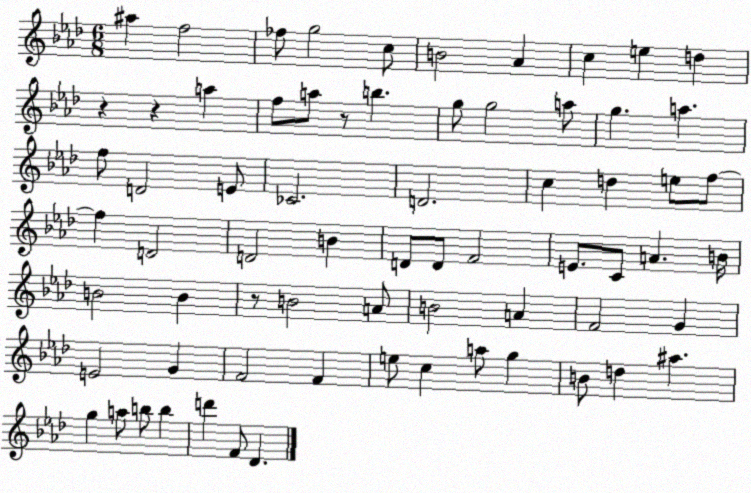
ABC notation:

X:1
T:
M:6/8
L:1/8
K:Ab
^a2 f4 | _f g4 c | =B4 A2 | c2 =e2 =d2 |
z2 z2 =a2 | f =a z =b3 | g g4 =a | g3 =a3 |
f =D4 =E | _C6 | =D6 | c2 =d2 =e f- |
f2 =D4 | =D4 =B2 | =D =D F4 | =E3/2 C =A3 =B/2 |
=B4 =B2 | z =B4 =A | =B4 =A2 | F4 G2 |
=E4 G2 | F4 F2 | =e c2 =a g2 | =B =d2 ^a3 |
g2 =a =b =b2 | =d'2 F _D3 |]